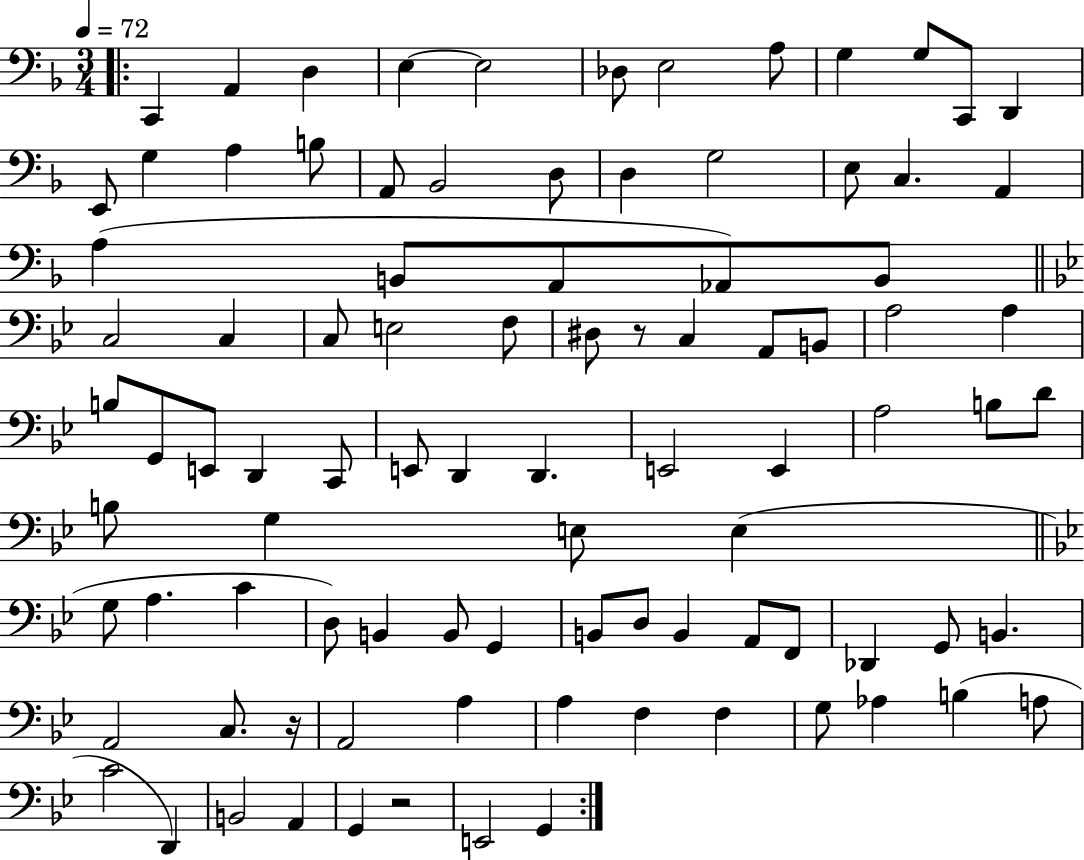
C2/q A2/q D3/q E3/q E3/h Db3/e E3/h A3/e G3/q G3/e C2/e D2/q E2/e G3/q A3/q B3/e A2/e Bb2/h D3/e D3/q G3/h E3/e C3/q. A2/q A3/q B2/e A2/e Ab2/e B2/e C3/h C3/q C3/e E3/h F3/e D#3/e R/e C3/q A2/e B2/e A3/h A3/q B3/e G2/e E2/e D2/q C2/e E2/e D2/q D2/q. E2/h E2/q A3/h B3/e D4/e B3/e G3/q E3/e E3/q G3/e A3/q. C4/q D3/e B2/q B2/e G2/q B2/e D3/e B2/q A2/e F2/e Db2/q G2/e B2/q. A2/h C3/e. R/s A2/h A3/q A3/q F3/q F3/q G3/e Ab3/q B3/q A3/e C4/h D2/q B2/h A2/q G2/q R/h E2/h G2/q